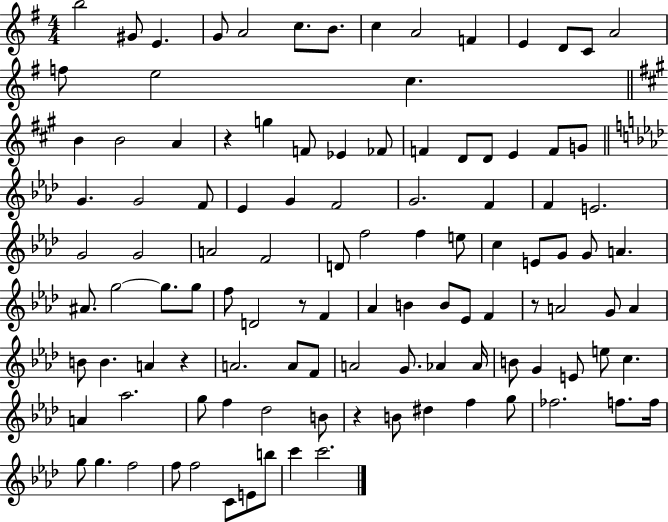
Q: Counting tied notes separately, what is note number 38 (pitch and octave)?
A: F4